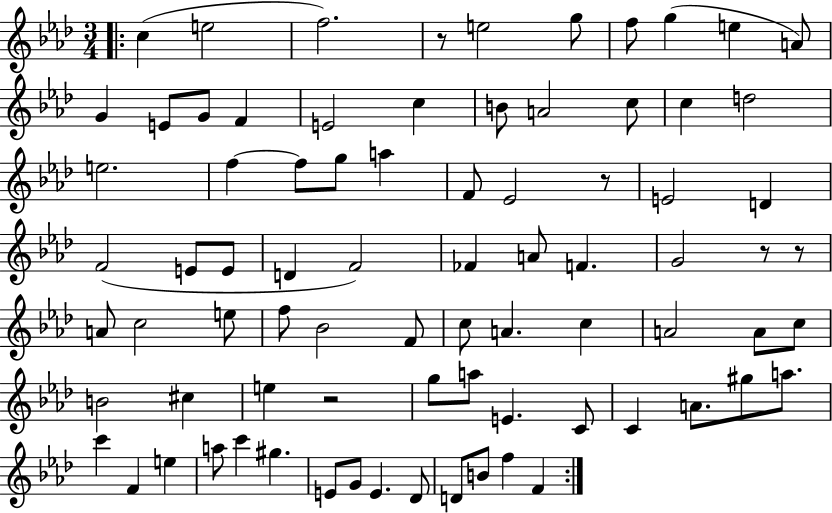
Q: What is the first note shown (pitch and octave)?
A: C5